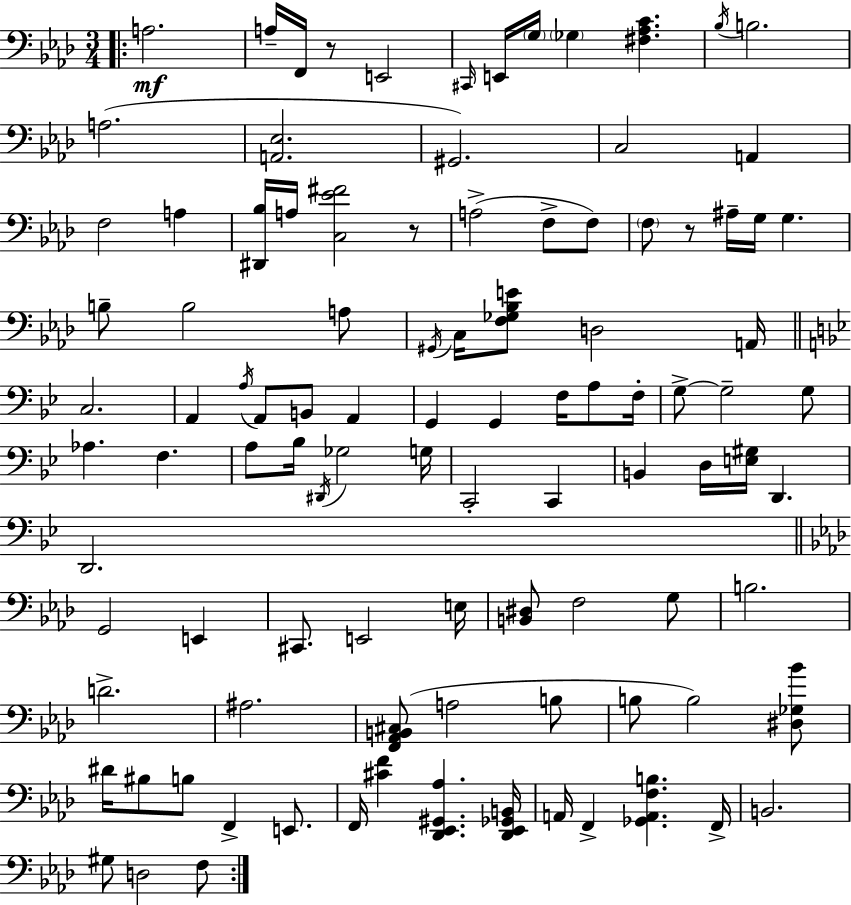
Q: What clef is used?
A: bass